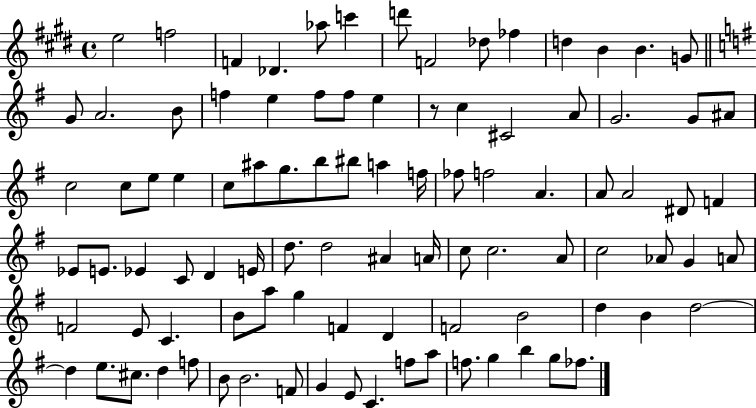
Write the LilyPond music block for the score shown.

{
  \clef treble
  \time 4/4
  \defaultTimeSignature
  \key e \major
  e''2 f''2 | f'4 des'4. aes''8 c'''4 | d'''8 f'2 des''8 fes''4 | d''4 b'4 b'4. g'8 | \break \bar "||" \break \key e \minor g'8 a'2. b'8 | f''4 e''4 f''8 f''8 e''4 | r8 c''4 cis'2 a'8 | g'2. g'8 ais'8 | \break c''2 c''8 e''8 e''4 | c''8 ais''8 g''8. b''8 bis''8 a''4 f''16 | fes''8 f''2 a'4. | a'8 a'2 dis'8 f'4 | \break ees'8 e'8. ees'4 c'8 d'4 e'16 | d''8. d''2 ais'4 a'16 | c''8 c''2. a'8 | c''2 aes'8 g'4 a'8 | \break f'2 e'8 c'4. | b'8 a''8 g''4 f'4 d'4 | f'2 b'2 | d''4 b'4 d''2~ | \break d''4 e''8. cis''8. d''4 f''8 | b'8 b'2. f'8 | g'4 e'8 c'4. f''8 a''8 | f''8. g''4 b''4 g''8 fes''8. | \break \bar "|."
}